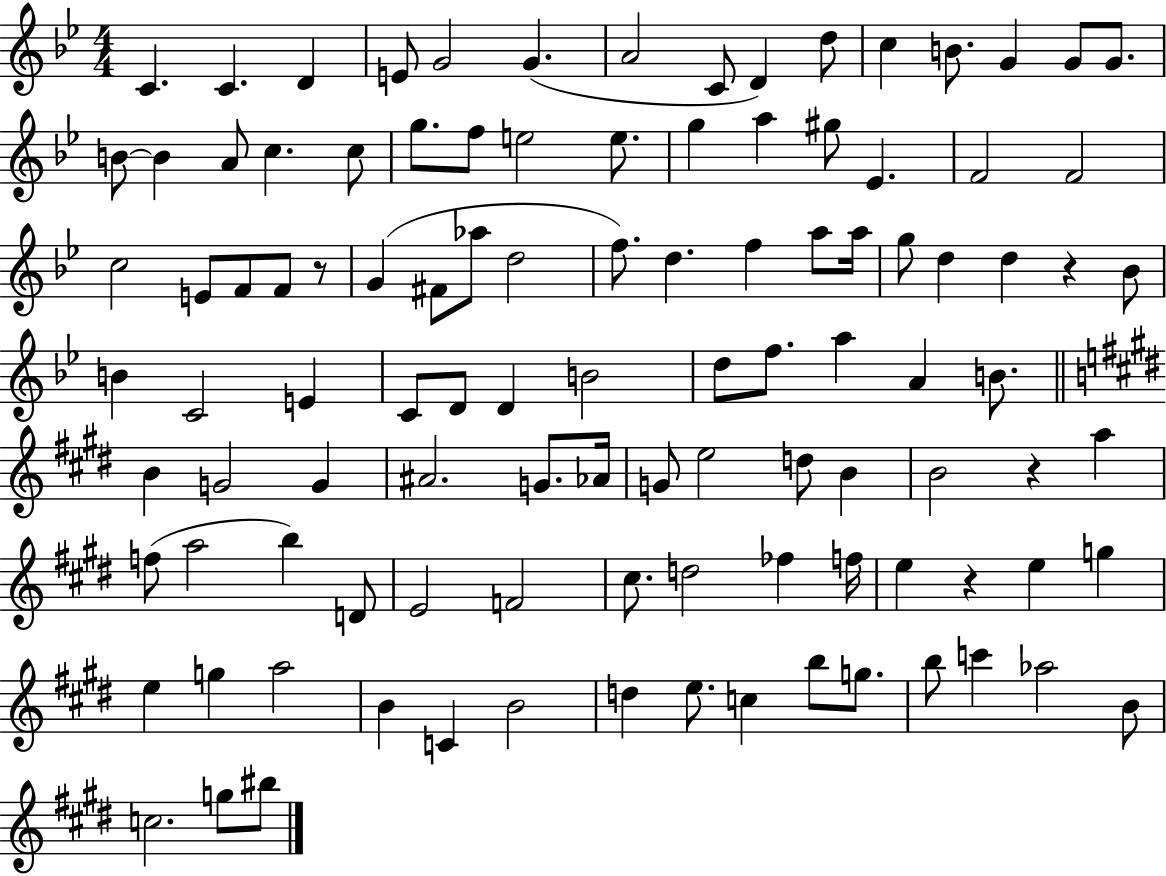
C4/q. C4/q. D4/q E4/e G4/h G4/q. A4/h C4/e D4/q D5/e C5/q B4/e. G4/q G4/e G4/e. B4/e B4/q A4/e C5/q. C5/e G5/e. F5/e E5/h E5/e. G5/q A5/q G#5/e Eb4/q. F4/h F4/h C5/h E4/e F4/e F4/e R/e G4/q F#4/e Ab5/e D5/h F5/e. D5/q. F5/q A5/e A5/s G5/e D5/q D5/q R/q Bb4/e B4/q C4/h E4/q C4/e D4/e D4/q B4/h D5/e F5/e. A5/q A4/q B4/e. B4/q G4/h G4/q A#4/h. G4/e. Ab4/s G4/e E5/h D5/e B4/q B4/h R/q A5/q F5/e A5/h B5/q D4/e E4/h F4/h C#5/e. D5/h Fb5/q F5/s E5/q R/q E5/q G5/q E5/q G5/q A5/h B4/q C4/q B4/h D5/q E5/e. C5/q B5/e G5/e. B5/e C6/q Ab5/h B4/e C5/h. G5/e B#5/e